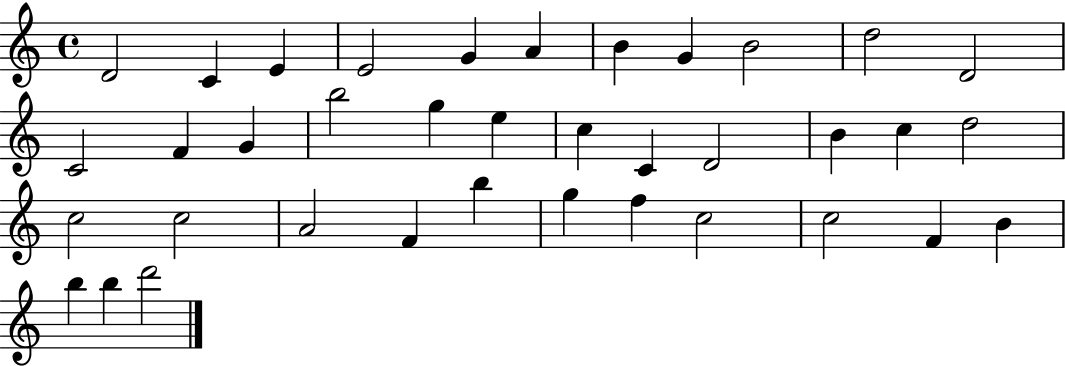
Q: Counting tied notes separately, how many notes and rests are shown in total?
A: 37